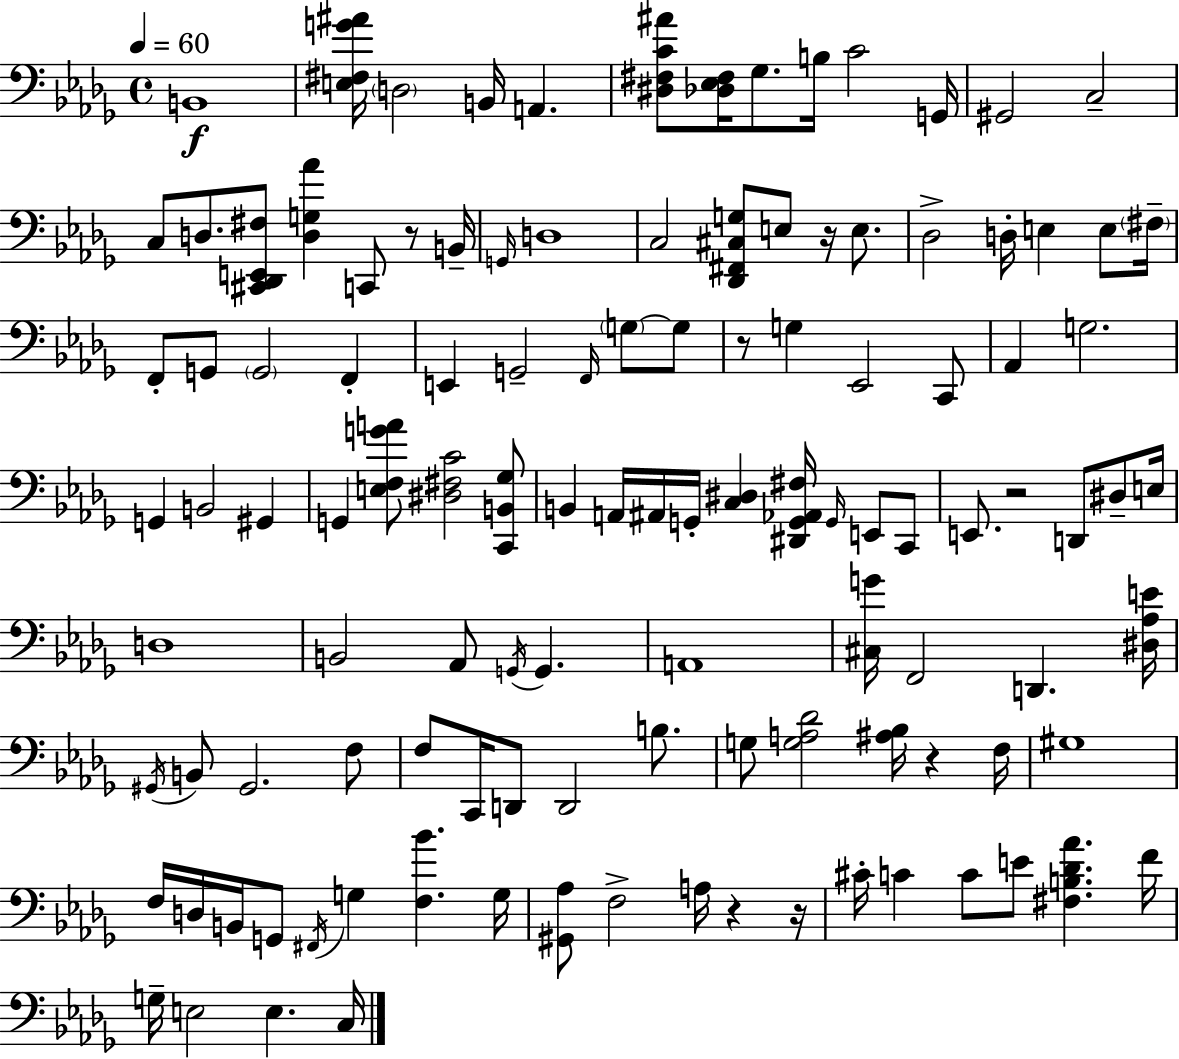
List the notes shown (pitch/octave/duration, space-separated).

B2/w [E3,F#3,G4,A#4]/s D3/h B2/s A2/q. [D#3,F#3,C4,A#4]/e [Db3,Eb3,F#3]/s Gb3/e. B3/s C4/h G2/s G#2/h C3/h C3/e D3/e. [C#2,Db2,E2,F#3]/e [D3,G3,Ab4]/q C2/e R/e B2/s {G2/s} D3/w C3/h [Db2,F#2,C#3,G3]/e E3/e R/s E3/e. Db3/h D3/s E3/q E3/e F#3/s F2/e G2/e G2/h F2/q E2/q G2/h {F2/s} G3/e G3/e R/e G3/q Eb2/h C2/e Ab2/q G3/h. G2/q B2/h G#2/q G2/q [E3,F3,G4,A4]/e [D#3,F#3,C4]/h [C2,B2,Gb3]/e B2/q A2/s A#2/s G2/s [C3,D#3]/q [D#2,G2,Ab2,F#3]/s {G2/s} E2/e C2/e E2/e. R/h D2/e D#3/e E3/s D3/w B2/h Ab2/e {G2/s} G2/q. A2/w [C#3,G4]/s F2/h D2/q. [D#3,Ab3,E4]/s {G#2/s} B2/e G#2/h. F3/e F3/e C2/s D2/e D2/h B3/e. G3/e [G3,A3,Db4]/h [A#3,Bb3]/s R/q F3/s G#3/w F3/s D3/s B2/s G2/e {F#2/s} G3/q [F3,Bb4]/q. G3/s [G#2,Ab3]/e F3/h A3/s R/q R/s C#4/s C4/q C4/e E4/e [F#3,B3,Db4,Ab4]/q. F4/s G3/s E3/h E3/q. C3/s